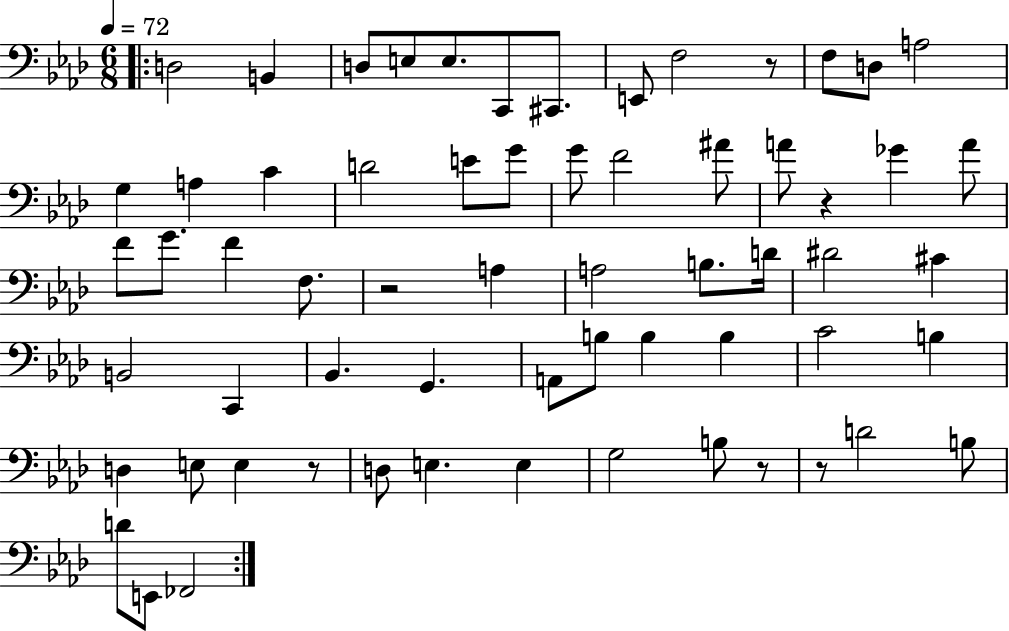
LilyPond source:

{
  \clef bass
  \numericTimeSignature
  \time 6/8
  \key aes \major
  \tempo 4 = 72
  \repeat volta 2 { \bar ".|:" d2 b,4 | d8 e8 e8. c,8 cis,8. | e,8 f2 r8 | f8 d8 a2 | \break g4 a4 c'4 | d'2 e'8 g'8 | g'8 f'2 ais'8 | a'8 r4 ges'4 a'8 | \break f'8 g'8. f'4 f8. | r2 a4 | a2 b8. d'16 | dis'2 cis'4 | \break b,2 c,4 | bes,4. g,4. | a,8 b8 b4 b4 | c'2 b4 | \break d4 e8 e4 r8 | d8 e4. e4 | g2 b8 r8 | r8 d'2 b8 | \break d'8 e,8 fes,2 | }
}